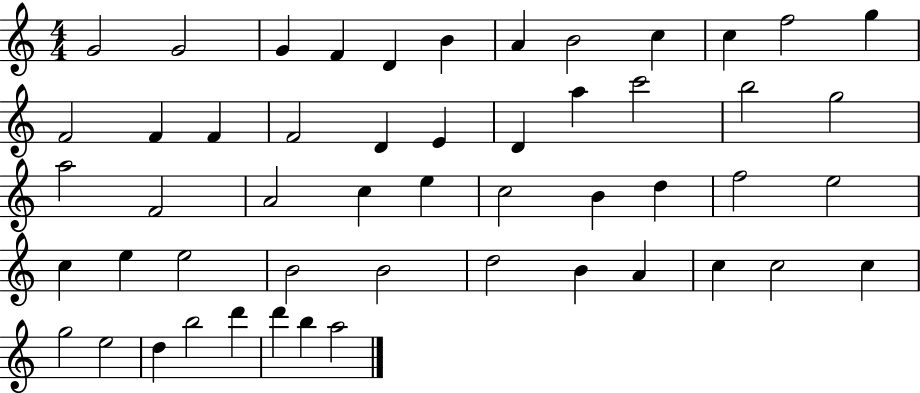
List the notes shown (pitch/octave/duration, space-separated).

G4/h G4/h G4/q F4/q D4/q B4/q A4/q B4/h C5/q C5/q F5/h G5/q F4/h F4/q F4/q F4/h D4/q E4/q D4/q A5/q C6/h B5/h G5/h A5/h F4/h A4/h C5/q E5/q C5/h B4/q D5/q F5/h E5/h C5/q E5/q E5/h B4/h B4/h D5/h B4/q A4/q C5/q C5/h C5/q G5/h E5/h D5/q B5/h D6/q D6/q B5/q A5/h